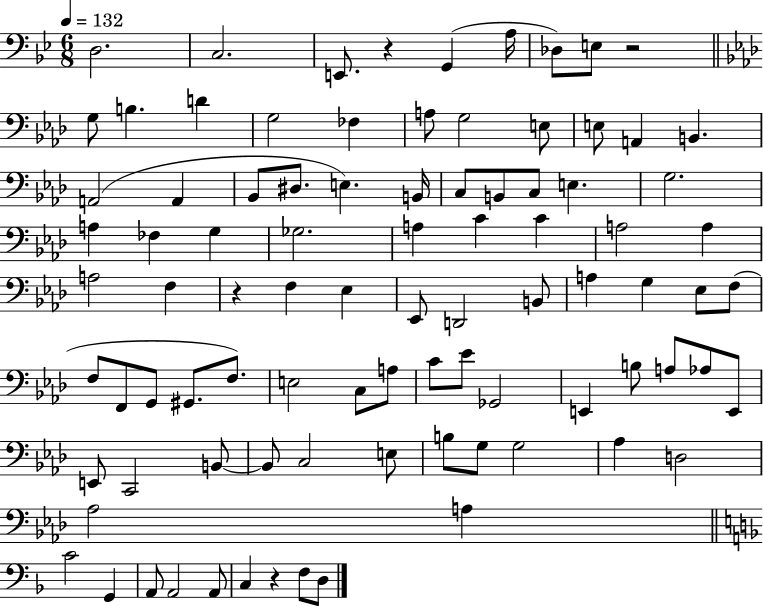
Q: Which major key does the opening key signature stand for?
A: Bb major